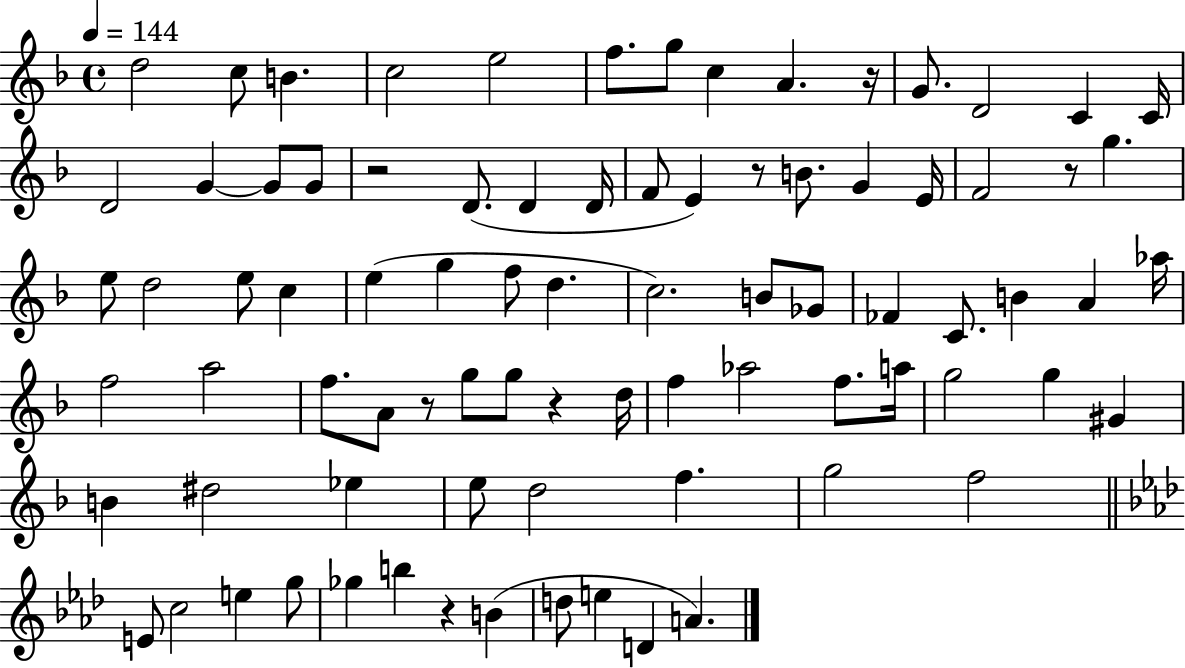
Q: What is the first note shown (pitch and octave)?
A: D5